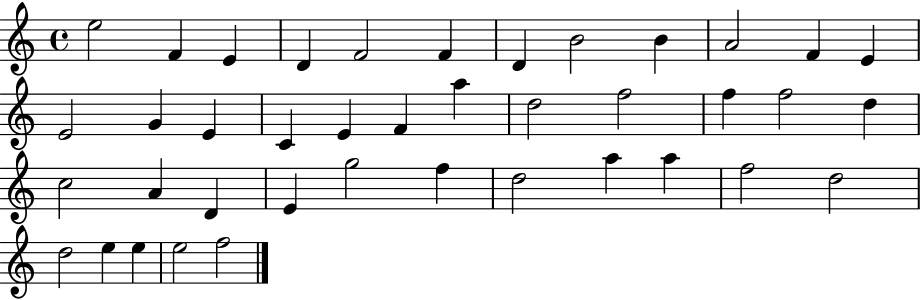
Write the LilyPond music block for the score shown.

{
  \clef treble
  \time 4/4
  \defaultTimeSignature
  \key c \major
  e''2 f'4 e'4 | d'4 f'2 f'4 | d'4 b'2 b'4 | a'2 f'4 e'4 | \break e'2 g'4 e'4 | c'4 e'4 f'4 a''4 | d''2 f''2 | f''4 f''2 d''4 | \break c''2 a'4 d'4 | e'4 g''2 f''4 | d''2 a''4 a''4 | f''2 d''2 | \break d''2 e''4 e''4 | e''2 f''2 | \bar "|."
}